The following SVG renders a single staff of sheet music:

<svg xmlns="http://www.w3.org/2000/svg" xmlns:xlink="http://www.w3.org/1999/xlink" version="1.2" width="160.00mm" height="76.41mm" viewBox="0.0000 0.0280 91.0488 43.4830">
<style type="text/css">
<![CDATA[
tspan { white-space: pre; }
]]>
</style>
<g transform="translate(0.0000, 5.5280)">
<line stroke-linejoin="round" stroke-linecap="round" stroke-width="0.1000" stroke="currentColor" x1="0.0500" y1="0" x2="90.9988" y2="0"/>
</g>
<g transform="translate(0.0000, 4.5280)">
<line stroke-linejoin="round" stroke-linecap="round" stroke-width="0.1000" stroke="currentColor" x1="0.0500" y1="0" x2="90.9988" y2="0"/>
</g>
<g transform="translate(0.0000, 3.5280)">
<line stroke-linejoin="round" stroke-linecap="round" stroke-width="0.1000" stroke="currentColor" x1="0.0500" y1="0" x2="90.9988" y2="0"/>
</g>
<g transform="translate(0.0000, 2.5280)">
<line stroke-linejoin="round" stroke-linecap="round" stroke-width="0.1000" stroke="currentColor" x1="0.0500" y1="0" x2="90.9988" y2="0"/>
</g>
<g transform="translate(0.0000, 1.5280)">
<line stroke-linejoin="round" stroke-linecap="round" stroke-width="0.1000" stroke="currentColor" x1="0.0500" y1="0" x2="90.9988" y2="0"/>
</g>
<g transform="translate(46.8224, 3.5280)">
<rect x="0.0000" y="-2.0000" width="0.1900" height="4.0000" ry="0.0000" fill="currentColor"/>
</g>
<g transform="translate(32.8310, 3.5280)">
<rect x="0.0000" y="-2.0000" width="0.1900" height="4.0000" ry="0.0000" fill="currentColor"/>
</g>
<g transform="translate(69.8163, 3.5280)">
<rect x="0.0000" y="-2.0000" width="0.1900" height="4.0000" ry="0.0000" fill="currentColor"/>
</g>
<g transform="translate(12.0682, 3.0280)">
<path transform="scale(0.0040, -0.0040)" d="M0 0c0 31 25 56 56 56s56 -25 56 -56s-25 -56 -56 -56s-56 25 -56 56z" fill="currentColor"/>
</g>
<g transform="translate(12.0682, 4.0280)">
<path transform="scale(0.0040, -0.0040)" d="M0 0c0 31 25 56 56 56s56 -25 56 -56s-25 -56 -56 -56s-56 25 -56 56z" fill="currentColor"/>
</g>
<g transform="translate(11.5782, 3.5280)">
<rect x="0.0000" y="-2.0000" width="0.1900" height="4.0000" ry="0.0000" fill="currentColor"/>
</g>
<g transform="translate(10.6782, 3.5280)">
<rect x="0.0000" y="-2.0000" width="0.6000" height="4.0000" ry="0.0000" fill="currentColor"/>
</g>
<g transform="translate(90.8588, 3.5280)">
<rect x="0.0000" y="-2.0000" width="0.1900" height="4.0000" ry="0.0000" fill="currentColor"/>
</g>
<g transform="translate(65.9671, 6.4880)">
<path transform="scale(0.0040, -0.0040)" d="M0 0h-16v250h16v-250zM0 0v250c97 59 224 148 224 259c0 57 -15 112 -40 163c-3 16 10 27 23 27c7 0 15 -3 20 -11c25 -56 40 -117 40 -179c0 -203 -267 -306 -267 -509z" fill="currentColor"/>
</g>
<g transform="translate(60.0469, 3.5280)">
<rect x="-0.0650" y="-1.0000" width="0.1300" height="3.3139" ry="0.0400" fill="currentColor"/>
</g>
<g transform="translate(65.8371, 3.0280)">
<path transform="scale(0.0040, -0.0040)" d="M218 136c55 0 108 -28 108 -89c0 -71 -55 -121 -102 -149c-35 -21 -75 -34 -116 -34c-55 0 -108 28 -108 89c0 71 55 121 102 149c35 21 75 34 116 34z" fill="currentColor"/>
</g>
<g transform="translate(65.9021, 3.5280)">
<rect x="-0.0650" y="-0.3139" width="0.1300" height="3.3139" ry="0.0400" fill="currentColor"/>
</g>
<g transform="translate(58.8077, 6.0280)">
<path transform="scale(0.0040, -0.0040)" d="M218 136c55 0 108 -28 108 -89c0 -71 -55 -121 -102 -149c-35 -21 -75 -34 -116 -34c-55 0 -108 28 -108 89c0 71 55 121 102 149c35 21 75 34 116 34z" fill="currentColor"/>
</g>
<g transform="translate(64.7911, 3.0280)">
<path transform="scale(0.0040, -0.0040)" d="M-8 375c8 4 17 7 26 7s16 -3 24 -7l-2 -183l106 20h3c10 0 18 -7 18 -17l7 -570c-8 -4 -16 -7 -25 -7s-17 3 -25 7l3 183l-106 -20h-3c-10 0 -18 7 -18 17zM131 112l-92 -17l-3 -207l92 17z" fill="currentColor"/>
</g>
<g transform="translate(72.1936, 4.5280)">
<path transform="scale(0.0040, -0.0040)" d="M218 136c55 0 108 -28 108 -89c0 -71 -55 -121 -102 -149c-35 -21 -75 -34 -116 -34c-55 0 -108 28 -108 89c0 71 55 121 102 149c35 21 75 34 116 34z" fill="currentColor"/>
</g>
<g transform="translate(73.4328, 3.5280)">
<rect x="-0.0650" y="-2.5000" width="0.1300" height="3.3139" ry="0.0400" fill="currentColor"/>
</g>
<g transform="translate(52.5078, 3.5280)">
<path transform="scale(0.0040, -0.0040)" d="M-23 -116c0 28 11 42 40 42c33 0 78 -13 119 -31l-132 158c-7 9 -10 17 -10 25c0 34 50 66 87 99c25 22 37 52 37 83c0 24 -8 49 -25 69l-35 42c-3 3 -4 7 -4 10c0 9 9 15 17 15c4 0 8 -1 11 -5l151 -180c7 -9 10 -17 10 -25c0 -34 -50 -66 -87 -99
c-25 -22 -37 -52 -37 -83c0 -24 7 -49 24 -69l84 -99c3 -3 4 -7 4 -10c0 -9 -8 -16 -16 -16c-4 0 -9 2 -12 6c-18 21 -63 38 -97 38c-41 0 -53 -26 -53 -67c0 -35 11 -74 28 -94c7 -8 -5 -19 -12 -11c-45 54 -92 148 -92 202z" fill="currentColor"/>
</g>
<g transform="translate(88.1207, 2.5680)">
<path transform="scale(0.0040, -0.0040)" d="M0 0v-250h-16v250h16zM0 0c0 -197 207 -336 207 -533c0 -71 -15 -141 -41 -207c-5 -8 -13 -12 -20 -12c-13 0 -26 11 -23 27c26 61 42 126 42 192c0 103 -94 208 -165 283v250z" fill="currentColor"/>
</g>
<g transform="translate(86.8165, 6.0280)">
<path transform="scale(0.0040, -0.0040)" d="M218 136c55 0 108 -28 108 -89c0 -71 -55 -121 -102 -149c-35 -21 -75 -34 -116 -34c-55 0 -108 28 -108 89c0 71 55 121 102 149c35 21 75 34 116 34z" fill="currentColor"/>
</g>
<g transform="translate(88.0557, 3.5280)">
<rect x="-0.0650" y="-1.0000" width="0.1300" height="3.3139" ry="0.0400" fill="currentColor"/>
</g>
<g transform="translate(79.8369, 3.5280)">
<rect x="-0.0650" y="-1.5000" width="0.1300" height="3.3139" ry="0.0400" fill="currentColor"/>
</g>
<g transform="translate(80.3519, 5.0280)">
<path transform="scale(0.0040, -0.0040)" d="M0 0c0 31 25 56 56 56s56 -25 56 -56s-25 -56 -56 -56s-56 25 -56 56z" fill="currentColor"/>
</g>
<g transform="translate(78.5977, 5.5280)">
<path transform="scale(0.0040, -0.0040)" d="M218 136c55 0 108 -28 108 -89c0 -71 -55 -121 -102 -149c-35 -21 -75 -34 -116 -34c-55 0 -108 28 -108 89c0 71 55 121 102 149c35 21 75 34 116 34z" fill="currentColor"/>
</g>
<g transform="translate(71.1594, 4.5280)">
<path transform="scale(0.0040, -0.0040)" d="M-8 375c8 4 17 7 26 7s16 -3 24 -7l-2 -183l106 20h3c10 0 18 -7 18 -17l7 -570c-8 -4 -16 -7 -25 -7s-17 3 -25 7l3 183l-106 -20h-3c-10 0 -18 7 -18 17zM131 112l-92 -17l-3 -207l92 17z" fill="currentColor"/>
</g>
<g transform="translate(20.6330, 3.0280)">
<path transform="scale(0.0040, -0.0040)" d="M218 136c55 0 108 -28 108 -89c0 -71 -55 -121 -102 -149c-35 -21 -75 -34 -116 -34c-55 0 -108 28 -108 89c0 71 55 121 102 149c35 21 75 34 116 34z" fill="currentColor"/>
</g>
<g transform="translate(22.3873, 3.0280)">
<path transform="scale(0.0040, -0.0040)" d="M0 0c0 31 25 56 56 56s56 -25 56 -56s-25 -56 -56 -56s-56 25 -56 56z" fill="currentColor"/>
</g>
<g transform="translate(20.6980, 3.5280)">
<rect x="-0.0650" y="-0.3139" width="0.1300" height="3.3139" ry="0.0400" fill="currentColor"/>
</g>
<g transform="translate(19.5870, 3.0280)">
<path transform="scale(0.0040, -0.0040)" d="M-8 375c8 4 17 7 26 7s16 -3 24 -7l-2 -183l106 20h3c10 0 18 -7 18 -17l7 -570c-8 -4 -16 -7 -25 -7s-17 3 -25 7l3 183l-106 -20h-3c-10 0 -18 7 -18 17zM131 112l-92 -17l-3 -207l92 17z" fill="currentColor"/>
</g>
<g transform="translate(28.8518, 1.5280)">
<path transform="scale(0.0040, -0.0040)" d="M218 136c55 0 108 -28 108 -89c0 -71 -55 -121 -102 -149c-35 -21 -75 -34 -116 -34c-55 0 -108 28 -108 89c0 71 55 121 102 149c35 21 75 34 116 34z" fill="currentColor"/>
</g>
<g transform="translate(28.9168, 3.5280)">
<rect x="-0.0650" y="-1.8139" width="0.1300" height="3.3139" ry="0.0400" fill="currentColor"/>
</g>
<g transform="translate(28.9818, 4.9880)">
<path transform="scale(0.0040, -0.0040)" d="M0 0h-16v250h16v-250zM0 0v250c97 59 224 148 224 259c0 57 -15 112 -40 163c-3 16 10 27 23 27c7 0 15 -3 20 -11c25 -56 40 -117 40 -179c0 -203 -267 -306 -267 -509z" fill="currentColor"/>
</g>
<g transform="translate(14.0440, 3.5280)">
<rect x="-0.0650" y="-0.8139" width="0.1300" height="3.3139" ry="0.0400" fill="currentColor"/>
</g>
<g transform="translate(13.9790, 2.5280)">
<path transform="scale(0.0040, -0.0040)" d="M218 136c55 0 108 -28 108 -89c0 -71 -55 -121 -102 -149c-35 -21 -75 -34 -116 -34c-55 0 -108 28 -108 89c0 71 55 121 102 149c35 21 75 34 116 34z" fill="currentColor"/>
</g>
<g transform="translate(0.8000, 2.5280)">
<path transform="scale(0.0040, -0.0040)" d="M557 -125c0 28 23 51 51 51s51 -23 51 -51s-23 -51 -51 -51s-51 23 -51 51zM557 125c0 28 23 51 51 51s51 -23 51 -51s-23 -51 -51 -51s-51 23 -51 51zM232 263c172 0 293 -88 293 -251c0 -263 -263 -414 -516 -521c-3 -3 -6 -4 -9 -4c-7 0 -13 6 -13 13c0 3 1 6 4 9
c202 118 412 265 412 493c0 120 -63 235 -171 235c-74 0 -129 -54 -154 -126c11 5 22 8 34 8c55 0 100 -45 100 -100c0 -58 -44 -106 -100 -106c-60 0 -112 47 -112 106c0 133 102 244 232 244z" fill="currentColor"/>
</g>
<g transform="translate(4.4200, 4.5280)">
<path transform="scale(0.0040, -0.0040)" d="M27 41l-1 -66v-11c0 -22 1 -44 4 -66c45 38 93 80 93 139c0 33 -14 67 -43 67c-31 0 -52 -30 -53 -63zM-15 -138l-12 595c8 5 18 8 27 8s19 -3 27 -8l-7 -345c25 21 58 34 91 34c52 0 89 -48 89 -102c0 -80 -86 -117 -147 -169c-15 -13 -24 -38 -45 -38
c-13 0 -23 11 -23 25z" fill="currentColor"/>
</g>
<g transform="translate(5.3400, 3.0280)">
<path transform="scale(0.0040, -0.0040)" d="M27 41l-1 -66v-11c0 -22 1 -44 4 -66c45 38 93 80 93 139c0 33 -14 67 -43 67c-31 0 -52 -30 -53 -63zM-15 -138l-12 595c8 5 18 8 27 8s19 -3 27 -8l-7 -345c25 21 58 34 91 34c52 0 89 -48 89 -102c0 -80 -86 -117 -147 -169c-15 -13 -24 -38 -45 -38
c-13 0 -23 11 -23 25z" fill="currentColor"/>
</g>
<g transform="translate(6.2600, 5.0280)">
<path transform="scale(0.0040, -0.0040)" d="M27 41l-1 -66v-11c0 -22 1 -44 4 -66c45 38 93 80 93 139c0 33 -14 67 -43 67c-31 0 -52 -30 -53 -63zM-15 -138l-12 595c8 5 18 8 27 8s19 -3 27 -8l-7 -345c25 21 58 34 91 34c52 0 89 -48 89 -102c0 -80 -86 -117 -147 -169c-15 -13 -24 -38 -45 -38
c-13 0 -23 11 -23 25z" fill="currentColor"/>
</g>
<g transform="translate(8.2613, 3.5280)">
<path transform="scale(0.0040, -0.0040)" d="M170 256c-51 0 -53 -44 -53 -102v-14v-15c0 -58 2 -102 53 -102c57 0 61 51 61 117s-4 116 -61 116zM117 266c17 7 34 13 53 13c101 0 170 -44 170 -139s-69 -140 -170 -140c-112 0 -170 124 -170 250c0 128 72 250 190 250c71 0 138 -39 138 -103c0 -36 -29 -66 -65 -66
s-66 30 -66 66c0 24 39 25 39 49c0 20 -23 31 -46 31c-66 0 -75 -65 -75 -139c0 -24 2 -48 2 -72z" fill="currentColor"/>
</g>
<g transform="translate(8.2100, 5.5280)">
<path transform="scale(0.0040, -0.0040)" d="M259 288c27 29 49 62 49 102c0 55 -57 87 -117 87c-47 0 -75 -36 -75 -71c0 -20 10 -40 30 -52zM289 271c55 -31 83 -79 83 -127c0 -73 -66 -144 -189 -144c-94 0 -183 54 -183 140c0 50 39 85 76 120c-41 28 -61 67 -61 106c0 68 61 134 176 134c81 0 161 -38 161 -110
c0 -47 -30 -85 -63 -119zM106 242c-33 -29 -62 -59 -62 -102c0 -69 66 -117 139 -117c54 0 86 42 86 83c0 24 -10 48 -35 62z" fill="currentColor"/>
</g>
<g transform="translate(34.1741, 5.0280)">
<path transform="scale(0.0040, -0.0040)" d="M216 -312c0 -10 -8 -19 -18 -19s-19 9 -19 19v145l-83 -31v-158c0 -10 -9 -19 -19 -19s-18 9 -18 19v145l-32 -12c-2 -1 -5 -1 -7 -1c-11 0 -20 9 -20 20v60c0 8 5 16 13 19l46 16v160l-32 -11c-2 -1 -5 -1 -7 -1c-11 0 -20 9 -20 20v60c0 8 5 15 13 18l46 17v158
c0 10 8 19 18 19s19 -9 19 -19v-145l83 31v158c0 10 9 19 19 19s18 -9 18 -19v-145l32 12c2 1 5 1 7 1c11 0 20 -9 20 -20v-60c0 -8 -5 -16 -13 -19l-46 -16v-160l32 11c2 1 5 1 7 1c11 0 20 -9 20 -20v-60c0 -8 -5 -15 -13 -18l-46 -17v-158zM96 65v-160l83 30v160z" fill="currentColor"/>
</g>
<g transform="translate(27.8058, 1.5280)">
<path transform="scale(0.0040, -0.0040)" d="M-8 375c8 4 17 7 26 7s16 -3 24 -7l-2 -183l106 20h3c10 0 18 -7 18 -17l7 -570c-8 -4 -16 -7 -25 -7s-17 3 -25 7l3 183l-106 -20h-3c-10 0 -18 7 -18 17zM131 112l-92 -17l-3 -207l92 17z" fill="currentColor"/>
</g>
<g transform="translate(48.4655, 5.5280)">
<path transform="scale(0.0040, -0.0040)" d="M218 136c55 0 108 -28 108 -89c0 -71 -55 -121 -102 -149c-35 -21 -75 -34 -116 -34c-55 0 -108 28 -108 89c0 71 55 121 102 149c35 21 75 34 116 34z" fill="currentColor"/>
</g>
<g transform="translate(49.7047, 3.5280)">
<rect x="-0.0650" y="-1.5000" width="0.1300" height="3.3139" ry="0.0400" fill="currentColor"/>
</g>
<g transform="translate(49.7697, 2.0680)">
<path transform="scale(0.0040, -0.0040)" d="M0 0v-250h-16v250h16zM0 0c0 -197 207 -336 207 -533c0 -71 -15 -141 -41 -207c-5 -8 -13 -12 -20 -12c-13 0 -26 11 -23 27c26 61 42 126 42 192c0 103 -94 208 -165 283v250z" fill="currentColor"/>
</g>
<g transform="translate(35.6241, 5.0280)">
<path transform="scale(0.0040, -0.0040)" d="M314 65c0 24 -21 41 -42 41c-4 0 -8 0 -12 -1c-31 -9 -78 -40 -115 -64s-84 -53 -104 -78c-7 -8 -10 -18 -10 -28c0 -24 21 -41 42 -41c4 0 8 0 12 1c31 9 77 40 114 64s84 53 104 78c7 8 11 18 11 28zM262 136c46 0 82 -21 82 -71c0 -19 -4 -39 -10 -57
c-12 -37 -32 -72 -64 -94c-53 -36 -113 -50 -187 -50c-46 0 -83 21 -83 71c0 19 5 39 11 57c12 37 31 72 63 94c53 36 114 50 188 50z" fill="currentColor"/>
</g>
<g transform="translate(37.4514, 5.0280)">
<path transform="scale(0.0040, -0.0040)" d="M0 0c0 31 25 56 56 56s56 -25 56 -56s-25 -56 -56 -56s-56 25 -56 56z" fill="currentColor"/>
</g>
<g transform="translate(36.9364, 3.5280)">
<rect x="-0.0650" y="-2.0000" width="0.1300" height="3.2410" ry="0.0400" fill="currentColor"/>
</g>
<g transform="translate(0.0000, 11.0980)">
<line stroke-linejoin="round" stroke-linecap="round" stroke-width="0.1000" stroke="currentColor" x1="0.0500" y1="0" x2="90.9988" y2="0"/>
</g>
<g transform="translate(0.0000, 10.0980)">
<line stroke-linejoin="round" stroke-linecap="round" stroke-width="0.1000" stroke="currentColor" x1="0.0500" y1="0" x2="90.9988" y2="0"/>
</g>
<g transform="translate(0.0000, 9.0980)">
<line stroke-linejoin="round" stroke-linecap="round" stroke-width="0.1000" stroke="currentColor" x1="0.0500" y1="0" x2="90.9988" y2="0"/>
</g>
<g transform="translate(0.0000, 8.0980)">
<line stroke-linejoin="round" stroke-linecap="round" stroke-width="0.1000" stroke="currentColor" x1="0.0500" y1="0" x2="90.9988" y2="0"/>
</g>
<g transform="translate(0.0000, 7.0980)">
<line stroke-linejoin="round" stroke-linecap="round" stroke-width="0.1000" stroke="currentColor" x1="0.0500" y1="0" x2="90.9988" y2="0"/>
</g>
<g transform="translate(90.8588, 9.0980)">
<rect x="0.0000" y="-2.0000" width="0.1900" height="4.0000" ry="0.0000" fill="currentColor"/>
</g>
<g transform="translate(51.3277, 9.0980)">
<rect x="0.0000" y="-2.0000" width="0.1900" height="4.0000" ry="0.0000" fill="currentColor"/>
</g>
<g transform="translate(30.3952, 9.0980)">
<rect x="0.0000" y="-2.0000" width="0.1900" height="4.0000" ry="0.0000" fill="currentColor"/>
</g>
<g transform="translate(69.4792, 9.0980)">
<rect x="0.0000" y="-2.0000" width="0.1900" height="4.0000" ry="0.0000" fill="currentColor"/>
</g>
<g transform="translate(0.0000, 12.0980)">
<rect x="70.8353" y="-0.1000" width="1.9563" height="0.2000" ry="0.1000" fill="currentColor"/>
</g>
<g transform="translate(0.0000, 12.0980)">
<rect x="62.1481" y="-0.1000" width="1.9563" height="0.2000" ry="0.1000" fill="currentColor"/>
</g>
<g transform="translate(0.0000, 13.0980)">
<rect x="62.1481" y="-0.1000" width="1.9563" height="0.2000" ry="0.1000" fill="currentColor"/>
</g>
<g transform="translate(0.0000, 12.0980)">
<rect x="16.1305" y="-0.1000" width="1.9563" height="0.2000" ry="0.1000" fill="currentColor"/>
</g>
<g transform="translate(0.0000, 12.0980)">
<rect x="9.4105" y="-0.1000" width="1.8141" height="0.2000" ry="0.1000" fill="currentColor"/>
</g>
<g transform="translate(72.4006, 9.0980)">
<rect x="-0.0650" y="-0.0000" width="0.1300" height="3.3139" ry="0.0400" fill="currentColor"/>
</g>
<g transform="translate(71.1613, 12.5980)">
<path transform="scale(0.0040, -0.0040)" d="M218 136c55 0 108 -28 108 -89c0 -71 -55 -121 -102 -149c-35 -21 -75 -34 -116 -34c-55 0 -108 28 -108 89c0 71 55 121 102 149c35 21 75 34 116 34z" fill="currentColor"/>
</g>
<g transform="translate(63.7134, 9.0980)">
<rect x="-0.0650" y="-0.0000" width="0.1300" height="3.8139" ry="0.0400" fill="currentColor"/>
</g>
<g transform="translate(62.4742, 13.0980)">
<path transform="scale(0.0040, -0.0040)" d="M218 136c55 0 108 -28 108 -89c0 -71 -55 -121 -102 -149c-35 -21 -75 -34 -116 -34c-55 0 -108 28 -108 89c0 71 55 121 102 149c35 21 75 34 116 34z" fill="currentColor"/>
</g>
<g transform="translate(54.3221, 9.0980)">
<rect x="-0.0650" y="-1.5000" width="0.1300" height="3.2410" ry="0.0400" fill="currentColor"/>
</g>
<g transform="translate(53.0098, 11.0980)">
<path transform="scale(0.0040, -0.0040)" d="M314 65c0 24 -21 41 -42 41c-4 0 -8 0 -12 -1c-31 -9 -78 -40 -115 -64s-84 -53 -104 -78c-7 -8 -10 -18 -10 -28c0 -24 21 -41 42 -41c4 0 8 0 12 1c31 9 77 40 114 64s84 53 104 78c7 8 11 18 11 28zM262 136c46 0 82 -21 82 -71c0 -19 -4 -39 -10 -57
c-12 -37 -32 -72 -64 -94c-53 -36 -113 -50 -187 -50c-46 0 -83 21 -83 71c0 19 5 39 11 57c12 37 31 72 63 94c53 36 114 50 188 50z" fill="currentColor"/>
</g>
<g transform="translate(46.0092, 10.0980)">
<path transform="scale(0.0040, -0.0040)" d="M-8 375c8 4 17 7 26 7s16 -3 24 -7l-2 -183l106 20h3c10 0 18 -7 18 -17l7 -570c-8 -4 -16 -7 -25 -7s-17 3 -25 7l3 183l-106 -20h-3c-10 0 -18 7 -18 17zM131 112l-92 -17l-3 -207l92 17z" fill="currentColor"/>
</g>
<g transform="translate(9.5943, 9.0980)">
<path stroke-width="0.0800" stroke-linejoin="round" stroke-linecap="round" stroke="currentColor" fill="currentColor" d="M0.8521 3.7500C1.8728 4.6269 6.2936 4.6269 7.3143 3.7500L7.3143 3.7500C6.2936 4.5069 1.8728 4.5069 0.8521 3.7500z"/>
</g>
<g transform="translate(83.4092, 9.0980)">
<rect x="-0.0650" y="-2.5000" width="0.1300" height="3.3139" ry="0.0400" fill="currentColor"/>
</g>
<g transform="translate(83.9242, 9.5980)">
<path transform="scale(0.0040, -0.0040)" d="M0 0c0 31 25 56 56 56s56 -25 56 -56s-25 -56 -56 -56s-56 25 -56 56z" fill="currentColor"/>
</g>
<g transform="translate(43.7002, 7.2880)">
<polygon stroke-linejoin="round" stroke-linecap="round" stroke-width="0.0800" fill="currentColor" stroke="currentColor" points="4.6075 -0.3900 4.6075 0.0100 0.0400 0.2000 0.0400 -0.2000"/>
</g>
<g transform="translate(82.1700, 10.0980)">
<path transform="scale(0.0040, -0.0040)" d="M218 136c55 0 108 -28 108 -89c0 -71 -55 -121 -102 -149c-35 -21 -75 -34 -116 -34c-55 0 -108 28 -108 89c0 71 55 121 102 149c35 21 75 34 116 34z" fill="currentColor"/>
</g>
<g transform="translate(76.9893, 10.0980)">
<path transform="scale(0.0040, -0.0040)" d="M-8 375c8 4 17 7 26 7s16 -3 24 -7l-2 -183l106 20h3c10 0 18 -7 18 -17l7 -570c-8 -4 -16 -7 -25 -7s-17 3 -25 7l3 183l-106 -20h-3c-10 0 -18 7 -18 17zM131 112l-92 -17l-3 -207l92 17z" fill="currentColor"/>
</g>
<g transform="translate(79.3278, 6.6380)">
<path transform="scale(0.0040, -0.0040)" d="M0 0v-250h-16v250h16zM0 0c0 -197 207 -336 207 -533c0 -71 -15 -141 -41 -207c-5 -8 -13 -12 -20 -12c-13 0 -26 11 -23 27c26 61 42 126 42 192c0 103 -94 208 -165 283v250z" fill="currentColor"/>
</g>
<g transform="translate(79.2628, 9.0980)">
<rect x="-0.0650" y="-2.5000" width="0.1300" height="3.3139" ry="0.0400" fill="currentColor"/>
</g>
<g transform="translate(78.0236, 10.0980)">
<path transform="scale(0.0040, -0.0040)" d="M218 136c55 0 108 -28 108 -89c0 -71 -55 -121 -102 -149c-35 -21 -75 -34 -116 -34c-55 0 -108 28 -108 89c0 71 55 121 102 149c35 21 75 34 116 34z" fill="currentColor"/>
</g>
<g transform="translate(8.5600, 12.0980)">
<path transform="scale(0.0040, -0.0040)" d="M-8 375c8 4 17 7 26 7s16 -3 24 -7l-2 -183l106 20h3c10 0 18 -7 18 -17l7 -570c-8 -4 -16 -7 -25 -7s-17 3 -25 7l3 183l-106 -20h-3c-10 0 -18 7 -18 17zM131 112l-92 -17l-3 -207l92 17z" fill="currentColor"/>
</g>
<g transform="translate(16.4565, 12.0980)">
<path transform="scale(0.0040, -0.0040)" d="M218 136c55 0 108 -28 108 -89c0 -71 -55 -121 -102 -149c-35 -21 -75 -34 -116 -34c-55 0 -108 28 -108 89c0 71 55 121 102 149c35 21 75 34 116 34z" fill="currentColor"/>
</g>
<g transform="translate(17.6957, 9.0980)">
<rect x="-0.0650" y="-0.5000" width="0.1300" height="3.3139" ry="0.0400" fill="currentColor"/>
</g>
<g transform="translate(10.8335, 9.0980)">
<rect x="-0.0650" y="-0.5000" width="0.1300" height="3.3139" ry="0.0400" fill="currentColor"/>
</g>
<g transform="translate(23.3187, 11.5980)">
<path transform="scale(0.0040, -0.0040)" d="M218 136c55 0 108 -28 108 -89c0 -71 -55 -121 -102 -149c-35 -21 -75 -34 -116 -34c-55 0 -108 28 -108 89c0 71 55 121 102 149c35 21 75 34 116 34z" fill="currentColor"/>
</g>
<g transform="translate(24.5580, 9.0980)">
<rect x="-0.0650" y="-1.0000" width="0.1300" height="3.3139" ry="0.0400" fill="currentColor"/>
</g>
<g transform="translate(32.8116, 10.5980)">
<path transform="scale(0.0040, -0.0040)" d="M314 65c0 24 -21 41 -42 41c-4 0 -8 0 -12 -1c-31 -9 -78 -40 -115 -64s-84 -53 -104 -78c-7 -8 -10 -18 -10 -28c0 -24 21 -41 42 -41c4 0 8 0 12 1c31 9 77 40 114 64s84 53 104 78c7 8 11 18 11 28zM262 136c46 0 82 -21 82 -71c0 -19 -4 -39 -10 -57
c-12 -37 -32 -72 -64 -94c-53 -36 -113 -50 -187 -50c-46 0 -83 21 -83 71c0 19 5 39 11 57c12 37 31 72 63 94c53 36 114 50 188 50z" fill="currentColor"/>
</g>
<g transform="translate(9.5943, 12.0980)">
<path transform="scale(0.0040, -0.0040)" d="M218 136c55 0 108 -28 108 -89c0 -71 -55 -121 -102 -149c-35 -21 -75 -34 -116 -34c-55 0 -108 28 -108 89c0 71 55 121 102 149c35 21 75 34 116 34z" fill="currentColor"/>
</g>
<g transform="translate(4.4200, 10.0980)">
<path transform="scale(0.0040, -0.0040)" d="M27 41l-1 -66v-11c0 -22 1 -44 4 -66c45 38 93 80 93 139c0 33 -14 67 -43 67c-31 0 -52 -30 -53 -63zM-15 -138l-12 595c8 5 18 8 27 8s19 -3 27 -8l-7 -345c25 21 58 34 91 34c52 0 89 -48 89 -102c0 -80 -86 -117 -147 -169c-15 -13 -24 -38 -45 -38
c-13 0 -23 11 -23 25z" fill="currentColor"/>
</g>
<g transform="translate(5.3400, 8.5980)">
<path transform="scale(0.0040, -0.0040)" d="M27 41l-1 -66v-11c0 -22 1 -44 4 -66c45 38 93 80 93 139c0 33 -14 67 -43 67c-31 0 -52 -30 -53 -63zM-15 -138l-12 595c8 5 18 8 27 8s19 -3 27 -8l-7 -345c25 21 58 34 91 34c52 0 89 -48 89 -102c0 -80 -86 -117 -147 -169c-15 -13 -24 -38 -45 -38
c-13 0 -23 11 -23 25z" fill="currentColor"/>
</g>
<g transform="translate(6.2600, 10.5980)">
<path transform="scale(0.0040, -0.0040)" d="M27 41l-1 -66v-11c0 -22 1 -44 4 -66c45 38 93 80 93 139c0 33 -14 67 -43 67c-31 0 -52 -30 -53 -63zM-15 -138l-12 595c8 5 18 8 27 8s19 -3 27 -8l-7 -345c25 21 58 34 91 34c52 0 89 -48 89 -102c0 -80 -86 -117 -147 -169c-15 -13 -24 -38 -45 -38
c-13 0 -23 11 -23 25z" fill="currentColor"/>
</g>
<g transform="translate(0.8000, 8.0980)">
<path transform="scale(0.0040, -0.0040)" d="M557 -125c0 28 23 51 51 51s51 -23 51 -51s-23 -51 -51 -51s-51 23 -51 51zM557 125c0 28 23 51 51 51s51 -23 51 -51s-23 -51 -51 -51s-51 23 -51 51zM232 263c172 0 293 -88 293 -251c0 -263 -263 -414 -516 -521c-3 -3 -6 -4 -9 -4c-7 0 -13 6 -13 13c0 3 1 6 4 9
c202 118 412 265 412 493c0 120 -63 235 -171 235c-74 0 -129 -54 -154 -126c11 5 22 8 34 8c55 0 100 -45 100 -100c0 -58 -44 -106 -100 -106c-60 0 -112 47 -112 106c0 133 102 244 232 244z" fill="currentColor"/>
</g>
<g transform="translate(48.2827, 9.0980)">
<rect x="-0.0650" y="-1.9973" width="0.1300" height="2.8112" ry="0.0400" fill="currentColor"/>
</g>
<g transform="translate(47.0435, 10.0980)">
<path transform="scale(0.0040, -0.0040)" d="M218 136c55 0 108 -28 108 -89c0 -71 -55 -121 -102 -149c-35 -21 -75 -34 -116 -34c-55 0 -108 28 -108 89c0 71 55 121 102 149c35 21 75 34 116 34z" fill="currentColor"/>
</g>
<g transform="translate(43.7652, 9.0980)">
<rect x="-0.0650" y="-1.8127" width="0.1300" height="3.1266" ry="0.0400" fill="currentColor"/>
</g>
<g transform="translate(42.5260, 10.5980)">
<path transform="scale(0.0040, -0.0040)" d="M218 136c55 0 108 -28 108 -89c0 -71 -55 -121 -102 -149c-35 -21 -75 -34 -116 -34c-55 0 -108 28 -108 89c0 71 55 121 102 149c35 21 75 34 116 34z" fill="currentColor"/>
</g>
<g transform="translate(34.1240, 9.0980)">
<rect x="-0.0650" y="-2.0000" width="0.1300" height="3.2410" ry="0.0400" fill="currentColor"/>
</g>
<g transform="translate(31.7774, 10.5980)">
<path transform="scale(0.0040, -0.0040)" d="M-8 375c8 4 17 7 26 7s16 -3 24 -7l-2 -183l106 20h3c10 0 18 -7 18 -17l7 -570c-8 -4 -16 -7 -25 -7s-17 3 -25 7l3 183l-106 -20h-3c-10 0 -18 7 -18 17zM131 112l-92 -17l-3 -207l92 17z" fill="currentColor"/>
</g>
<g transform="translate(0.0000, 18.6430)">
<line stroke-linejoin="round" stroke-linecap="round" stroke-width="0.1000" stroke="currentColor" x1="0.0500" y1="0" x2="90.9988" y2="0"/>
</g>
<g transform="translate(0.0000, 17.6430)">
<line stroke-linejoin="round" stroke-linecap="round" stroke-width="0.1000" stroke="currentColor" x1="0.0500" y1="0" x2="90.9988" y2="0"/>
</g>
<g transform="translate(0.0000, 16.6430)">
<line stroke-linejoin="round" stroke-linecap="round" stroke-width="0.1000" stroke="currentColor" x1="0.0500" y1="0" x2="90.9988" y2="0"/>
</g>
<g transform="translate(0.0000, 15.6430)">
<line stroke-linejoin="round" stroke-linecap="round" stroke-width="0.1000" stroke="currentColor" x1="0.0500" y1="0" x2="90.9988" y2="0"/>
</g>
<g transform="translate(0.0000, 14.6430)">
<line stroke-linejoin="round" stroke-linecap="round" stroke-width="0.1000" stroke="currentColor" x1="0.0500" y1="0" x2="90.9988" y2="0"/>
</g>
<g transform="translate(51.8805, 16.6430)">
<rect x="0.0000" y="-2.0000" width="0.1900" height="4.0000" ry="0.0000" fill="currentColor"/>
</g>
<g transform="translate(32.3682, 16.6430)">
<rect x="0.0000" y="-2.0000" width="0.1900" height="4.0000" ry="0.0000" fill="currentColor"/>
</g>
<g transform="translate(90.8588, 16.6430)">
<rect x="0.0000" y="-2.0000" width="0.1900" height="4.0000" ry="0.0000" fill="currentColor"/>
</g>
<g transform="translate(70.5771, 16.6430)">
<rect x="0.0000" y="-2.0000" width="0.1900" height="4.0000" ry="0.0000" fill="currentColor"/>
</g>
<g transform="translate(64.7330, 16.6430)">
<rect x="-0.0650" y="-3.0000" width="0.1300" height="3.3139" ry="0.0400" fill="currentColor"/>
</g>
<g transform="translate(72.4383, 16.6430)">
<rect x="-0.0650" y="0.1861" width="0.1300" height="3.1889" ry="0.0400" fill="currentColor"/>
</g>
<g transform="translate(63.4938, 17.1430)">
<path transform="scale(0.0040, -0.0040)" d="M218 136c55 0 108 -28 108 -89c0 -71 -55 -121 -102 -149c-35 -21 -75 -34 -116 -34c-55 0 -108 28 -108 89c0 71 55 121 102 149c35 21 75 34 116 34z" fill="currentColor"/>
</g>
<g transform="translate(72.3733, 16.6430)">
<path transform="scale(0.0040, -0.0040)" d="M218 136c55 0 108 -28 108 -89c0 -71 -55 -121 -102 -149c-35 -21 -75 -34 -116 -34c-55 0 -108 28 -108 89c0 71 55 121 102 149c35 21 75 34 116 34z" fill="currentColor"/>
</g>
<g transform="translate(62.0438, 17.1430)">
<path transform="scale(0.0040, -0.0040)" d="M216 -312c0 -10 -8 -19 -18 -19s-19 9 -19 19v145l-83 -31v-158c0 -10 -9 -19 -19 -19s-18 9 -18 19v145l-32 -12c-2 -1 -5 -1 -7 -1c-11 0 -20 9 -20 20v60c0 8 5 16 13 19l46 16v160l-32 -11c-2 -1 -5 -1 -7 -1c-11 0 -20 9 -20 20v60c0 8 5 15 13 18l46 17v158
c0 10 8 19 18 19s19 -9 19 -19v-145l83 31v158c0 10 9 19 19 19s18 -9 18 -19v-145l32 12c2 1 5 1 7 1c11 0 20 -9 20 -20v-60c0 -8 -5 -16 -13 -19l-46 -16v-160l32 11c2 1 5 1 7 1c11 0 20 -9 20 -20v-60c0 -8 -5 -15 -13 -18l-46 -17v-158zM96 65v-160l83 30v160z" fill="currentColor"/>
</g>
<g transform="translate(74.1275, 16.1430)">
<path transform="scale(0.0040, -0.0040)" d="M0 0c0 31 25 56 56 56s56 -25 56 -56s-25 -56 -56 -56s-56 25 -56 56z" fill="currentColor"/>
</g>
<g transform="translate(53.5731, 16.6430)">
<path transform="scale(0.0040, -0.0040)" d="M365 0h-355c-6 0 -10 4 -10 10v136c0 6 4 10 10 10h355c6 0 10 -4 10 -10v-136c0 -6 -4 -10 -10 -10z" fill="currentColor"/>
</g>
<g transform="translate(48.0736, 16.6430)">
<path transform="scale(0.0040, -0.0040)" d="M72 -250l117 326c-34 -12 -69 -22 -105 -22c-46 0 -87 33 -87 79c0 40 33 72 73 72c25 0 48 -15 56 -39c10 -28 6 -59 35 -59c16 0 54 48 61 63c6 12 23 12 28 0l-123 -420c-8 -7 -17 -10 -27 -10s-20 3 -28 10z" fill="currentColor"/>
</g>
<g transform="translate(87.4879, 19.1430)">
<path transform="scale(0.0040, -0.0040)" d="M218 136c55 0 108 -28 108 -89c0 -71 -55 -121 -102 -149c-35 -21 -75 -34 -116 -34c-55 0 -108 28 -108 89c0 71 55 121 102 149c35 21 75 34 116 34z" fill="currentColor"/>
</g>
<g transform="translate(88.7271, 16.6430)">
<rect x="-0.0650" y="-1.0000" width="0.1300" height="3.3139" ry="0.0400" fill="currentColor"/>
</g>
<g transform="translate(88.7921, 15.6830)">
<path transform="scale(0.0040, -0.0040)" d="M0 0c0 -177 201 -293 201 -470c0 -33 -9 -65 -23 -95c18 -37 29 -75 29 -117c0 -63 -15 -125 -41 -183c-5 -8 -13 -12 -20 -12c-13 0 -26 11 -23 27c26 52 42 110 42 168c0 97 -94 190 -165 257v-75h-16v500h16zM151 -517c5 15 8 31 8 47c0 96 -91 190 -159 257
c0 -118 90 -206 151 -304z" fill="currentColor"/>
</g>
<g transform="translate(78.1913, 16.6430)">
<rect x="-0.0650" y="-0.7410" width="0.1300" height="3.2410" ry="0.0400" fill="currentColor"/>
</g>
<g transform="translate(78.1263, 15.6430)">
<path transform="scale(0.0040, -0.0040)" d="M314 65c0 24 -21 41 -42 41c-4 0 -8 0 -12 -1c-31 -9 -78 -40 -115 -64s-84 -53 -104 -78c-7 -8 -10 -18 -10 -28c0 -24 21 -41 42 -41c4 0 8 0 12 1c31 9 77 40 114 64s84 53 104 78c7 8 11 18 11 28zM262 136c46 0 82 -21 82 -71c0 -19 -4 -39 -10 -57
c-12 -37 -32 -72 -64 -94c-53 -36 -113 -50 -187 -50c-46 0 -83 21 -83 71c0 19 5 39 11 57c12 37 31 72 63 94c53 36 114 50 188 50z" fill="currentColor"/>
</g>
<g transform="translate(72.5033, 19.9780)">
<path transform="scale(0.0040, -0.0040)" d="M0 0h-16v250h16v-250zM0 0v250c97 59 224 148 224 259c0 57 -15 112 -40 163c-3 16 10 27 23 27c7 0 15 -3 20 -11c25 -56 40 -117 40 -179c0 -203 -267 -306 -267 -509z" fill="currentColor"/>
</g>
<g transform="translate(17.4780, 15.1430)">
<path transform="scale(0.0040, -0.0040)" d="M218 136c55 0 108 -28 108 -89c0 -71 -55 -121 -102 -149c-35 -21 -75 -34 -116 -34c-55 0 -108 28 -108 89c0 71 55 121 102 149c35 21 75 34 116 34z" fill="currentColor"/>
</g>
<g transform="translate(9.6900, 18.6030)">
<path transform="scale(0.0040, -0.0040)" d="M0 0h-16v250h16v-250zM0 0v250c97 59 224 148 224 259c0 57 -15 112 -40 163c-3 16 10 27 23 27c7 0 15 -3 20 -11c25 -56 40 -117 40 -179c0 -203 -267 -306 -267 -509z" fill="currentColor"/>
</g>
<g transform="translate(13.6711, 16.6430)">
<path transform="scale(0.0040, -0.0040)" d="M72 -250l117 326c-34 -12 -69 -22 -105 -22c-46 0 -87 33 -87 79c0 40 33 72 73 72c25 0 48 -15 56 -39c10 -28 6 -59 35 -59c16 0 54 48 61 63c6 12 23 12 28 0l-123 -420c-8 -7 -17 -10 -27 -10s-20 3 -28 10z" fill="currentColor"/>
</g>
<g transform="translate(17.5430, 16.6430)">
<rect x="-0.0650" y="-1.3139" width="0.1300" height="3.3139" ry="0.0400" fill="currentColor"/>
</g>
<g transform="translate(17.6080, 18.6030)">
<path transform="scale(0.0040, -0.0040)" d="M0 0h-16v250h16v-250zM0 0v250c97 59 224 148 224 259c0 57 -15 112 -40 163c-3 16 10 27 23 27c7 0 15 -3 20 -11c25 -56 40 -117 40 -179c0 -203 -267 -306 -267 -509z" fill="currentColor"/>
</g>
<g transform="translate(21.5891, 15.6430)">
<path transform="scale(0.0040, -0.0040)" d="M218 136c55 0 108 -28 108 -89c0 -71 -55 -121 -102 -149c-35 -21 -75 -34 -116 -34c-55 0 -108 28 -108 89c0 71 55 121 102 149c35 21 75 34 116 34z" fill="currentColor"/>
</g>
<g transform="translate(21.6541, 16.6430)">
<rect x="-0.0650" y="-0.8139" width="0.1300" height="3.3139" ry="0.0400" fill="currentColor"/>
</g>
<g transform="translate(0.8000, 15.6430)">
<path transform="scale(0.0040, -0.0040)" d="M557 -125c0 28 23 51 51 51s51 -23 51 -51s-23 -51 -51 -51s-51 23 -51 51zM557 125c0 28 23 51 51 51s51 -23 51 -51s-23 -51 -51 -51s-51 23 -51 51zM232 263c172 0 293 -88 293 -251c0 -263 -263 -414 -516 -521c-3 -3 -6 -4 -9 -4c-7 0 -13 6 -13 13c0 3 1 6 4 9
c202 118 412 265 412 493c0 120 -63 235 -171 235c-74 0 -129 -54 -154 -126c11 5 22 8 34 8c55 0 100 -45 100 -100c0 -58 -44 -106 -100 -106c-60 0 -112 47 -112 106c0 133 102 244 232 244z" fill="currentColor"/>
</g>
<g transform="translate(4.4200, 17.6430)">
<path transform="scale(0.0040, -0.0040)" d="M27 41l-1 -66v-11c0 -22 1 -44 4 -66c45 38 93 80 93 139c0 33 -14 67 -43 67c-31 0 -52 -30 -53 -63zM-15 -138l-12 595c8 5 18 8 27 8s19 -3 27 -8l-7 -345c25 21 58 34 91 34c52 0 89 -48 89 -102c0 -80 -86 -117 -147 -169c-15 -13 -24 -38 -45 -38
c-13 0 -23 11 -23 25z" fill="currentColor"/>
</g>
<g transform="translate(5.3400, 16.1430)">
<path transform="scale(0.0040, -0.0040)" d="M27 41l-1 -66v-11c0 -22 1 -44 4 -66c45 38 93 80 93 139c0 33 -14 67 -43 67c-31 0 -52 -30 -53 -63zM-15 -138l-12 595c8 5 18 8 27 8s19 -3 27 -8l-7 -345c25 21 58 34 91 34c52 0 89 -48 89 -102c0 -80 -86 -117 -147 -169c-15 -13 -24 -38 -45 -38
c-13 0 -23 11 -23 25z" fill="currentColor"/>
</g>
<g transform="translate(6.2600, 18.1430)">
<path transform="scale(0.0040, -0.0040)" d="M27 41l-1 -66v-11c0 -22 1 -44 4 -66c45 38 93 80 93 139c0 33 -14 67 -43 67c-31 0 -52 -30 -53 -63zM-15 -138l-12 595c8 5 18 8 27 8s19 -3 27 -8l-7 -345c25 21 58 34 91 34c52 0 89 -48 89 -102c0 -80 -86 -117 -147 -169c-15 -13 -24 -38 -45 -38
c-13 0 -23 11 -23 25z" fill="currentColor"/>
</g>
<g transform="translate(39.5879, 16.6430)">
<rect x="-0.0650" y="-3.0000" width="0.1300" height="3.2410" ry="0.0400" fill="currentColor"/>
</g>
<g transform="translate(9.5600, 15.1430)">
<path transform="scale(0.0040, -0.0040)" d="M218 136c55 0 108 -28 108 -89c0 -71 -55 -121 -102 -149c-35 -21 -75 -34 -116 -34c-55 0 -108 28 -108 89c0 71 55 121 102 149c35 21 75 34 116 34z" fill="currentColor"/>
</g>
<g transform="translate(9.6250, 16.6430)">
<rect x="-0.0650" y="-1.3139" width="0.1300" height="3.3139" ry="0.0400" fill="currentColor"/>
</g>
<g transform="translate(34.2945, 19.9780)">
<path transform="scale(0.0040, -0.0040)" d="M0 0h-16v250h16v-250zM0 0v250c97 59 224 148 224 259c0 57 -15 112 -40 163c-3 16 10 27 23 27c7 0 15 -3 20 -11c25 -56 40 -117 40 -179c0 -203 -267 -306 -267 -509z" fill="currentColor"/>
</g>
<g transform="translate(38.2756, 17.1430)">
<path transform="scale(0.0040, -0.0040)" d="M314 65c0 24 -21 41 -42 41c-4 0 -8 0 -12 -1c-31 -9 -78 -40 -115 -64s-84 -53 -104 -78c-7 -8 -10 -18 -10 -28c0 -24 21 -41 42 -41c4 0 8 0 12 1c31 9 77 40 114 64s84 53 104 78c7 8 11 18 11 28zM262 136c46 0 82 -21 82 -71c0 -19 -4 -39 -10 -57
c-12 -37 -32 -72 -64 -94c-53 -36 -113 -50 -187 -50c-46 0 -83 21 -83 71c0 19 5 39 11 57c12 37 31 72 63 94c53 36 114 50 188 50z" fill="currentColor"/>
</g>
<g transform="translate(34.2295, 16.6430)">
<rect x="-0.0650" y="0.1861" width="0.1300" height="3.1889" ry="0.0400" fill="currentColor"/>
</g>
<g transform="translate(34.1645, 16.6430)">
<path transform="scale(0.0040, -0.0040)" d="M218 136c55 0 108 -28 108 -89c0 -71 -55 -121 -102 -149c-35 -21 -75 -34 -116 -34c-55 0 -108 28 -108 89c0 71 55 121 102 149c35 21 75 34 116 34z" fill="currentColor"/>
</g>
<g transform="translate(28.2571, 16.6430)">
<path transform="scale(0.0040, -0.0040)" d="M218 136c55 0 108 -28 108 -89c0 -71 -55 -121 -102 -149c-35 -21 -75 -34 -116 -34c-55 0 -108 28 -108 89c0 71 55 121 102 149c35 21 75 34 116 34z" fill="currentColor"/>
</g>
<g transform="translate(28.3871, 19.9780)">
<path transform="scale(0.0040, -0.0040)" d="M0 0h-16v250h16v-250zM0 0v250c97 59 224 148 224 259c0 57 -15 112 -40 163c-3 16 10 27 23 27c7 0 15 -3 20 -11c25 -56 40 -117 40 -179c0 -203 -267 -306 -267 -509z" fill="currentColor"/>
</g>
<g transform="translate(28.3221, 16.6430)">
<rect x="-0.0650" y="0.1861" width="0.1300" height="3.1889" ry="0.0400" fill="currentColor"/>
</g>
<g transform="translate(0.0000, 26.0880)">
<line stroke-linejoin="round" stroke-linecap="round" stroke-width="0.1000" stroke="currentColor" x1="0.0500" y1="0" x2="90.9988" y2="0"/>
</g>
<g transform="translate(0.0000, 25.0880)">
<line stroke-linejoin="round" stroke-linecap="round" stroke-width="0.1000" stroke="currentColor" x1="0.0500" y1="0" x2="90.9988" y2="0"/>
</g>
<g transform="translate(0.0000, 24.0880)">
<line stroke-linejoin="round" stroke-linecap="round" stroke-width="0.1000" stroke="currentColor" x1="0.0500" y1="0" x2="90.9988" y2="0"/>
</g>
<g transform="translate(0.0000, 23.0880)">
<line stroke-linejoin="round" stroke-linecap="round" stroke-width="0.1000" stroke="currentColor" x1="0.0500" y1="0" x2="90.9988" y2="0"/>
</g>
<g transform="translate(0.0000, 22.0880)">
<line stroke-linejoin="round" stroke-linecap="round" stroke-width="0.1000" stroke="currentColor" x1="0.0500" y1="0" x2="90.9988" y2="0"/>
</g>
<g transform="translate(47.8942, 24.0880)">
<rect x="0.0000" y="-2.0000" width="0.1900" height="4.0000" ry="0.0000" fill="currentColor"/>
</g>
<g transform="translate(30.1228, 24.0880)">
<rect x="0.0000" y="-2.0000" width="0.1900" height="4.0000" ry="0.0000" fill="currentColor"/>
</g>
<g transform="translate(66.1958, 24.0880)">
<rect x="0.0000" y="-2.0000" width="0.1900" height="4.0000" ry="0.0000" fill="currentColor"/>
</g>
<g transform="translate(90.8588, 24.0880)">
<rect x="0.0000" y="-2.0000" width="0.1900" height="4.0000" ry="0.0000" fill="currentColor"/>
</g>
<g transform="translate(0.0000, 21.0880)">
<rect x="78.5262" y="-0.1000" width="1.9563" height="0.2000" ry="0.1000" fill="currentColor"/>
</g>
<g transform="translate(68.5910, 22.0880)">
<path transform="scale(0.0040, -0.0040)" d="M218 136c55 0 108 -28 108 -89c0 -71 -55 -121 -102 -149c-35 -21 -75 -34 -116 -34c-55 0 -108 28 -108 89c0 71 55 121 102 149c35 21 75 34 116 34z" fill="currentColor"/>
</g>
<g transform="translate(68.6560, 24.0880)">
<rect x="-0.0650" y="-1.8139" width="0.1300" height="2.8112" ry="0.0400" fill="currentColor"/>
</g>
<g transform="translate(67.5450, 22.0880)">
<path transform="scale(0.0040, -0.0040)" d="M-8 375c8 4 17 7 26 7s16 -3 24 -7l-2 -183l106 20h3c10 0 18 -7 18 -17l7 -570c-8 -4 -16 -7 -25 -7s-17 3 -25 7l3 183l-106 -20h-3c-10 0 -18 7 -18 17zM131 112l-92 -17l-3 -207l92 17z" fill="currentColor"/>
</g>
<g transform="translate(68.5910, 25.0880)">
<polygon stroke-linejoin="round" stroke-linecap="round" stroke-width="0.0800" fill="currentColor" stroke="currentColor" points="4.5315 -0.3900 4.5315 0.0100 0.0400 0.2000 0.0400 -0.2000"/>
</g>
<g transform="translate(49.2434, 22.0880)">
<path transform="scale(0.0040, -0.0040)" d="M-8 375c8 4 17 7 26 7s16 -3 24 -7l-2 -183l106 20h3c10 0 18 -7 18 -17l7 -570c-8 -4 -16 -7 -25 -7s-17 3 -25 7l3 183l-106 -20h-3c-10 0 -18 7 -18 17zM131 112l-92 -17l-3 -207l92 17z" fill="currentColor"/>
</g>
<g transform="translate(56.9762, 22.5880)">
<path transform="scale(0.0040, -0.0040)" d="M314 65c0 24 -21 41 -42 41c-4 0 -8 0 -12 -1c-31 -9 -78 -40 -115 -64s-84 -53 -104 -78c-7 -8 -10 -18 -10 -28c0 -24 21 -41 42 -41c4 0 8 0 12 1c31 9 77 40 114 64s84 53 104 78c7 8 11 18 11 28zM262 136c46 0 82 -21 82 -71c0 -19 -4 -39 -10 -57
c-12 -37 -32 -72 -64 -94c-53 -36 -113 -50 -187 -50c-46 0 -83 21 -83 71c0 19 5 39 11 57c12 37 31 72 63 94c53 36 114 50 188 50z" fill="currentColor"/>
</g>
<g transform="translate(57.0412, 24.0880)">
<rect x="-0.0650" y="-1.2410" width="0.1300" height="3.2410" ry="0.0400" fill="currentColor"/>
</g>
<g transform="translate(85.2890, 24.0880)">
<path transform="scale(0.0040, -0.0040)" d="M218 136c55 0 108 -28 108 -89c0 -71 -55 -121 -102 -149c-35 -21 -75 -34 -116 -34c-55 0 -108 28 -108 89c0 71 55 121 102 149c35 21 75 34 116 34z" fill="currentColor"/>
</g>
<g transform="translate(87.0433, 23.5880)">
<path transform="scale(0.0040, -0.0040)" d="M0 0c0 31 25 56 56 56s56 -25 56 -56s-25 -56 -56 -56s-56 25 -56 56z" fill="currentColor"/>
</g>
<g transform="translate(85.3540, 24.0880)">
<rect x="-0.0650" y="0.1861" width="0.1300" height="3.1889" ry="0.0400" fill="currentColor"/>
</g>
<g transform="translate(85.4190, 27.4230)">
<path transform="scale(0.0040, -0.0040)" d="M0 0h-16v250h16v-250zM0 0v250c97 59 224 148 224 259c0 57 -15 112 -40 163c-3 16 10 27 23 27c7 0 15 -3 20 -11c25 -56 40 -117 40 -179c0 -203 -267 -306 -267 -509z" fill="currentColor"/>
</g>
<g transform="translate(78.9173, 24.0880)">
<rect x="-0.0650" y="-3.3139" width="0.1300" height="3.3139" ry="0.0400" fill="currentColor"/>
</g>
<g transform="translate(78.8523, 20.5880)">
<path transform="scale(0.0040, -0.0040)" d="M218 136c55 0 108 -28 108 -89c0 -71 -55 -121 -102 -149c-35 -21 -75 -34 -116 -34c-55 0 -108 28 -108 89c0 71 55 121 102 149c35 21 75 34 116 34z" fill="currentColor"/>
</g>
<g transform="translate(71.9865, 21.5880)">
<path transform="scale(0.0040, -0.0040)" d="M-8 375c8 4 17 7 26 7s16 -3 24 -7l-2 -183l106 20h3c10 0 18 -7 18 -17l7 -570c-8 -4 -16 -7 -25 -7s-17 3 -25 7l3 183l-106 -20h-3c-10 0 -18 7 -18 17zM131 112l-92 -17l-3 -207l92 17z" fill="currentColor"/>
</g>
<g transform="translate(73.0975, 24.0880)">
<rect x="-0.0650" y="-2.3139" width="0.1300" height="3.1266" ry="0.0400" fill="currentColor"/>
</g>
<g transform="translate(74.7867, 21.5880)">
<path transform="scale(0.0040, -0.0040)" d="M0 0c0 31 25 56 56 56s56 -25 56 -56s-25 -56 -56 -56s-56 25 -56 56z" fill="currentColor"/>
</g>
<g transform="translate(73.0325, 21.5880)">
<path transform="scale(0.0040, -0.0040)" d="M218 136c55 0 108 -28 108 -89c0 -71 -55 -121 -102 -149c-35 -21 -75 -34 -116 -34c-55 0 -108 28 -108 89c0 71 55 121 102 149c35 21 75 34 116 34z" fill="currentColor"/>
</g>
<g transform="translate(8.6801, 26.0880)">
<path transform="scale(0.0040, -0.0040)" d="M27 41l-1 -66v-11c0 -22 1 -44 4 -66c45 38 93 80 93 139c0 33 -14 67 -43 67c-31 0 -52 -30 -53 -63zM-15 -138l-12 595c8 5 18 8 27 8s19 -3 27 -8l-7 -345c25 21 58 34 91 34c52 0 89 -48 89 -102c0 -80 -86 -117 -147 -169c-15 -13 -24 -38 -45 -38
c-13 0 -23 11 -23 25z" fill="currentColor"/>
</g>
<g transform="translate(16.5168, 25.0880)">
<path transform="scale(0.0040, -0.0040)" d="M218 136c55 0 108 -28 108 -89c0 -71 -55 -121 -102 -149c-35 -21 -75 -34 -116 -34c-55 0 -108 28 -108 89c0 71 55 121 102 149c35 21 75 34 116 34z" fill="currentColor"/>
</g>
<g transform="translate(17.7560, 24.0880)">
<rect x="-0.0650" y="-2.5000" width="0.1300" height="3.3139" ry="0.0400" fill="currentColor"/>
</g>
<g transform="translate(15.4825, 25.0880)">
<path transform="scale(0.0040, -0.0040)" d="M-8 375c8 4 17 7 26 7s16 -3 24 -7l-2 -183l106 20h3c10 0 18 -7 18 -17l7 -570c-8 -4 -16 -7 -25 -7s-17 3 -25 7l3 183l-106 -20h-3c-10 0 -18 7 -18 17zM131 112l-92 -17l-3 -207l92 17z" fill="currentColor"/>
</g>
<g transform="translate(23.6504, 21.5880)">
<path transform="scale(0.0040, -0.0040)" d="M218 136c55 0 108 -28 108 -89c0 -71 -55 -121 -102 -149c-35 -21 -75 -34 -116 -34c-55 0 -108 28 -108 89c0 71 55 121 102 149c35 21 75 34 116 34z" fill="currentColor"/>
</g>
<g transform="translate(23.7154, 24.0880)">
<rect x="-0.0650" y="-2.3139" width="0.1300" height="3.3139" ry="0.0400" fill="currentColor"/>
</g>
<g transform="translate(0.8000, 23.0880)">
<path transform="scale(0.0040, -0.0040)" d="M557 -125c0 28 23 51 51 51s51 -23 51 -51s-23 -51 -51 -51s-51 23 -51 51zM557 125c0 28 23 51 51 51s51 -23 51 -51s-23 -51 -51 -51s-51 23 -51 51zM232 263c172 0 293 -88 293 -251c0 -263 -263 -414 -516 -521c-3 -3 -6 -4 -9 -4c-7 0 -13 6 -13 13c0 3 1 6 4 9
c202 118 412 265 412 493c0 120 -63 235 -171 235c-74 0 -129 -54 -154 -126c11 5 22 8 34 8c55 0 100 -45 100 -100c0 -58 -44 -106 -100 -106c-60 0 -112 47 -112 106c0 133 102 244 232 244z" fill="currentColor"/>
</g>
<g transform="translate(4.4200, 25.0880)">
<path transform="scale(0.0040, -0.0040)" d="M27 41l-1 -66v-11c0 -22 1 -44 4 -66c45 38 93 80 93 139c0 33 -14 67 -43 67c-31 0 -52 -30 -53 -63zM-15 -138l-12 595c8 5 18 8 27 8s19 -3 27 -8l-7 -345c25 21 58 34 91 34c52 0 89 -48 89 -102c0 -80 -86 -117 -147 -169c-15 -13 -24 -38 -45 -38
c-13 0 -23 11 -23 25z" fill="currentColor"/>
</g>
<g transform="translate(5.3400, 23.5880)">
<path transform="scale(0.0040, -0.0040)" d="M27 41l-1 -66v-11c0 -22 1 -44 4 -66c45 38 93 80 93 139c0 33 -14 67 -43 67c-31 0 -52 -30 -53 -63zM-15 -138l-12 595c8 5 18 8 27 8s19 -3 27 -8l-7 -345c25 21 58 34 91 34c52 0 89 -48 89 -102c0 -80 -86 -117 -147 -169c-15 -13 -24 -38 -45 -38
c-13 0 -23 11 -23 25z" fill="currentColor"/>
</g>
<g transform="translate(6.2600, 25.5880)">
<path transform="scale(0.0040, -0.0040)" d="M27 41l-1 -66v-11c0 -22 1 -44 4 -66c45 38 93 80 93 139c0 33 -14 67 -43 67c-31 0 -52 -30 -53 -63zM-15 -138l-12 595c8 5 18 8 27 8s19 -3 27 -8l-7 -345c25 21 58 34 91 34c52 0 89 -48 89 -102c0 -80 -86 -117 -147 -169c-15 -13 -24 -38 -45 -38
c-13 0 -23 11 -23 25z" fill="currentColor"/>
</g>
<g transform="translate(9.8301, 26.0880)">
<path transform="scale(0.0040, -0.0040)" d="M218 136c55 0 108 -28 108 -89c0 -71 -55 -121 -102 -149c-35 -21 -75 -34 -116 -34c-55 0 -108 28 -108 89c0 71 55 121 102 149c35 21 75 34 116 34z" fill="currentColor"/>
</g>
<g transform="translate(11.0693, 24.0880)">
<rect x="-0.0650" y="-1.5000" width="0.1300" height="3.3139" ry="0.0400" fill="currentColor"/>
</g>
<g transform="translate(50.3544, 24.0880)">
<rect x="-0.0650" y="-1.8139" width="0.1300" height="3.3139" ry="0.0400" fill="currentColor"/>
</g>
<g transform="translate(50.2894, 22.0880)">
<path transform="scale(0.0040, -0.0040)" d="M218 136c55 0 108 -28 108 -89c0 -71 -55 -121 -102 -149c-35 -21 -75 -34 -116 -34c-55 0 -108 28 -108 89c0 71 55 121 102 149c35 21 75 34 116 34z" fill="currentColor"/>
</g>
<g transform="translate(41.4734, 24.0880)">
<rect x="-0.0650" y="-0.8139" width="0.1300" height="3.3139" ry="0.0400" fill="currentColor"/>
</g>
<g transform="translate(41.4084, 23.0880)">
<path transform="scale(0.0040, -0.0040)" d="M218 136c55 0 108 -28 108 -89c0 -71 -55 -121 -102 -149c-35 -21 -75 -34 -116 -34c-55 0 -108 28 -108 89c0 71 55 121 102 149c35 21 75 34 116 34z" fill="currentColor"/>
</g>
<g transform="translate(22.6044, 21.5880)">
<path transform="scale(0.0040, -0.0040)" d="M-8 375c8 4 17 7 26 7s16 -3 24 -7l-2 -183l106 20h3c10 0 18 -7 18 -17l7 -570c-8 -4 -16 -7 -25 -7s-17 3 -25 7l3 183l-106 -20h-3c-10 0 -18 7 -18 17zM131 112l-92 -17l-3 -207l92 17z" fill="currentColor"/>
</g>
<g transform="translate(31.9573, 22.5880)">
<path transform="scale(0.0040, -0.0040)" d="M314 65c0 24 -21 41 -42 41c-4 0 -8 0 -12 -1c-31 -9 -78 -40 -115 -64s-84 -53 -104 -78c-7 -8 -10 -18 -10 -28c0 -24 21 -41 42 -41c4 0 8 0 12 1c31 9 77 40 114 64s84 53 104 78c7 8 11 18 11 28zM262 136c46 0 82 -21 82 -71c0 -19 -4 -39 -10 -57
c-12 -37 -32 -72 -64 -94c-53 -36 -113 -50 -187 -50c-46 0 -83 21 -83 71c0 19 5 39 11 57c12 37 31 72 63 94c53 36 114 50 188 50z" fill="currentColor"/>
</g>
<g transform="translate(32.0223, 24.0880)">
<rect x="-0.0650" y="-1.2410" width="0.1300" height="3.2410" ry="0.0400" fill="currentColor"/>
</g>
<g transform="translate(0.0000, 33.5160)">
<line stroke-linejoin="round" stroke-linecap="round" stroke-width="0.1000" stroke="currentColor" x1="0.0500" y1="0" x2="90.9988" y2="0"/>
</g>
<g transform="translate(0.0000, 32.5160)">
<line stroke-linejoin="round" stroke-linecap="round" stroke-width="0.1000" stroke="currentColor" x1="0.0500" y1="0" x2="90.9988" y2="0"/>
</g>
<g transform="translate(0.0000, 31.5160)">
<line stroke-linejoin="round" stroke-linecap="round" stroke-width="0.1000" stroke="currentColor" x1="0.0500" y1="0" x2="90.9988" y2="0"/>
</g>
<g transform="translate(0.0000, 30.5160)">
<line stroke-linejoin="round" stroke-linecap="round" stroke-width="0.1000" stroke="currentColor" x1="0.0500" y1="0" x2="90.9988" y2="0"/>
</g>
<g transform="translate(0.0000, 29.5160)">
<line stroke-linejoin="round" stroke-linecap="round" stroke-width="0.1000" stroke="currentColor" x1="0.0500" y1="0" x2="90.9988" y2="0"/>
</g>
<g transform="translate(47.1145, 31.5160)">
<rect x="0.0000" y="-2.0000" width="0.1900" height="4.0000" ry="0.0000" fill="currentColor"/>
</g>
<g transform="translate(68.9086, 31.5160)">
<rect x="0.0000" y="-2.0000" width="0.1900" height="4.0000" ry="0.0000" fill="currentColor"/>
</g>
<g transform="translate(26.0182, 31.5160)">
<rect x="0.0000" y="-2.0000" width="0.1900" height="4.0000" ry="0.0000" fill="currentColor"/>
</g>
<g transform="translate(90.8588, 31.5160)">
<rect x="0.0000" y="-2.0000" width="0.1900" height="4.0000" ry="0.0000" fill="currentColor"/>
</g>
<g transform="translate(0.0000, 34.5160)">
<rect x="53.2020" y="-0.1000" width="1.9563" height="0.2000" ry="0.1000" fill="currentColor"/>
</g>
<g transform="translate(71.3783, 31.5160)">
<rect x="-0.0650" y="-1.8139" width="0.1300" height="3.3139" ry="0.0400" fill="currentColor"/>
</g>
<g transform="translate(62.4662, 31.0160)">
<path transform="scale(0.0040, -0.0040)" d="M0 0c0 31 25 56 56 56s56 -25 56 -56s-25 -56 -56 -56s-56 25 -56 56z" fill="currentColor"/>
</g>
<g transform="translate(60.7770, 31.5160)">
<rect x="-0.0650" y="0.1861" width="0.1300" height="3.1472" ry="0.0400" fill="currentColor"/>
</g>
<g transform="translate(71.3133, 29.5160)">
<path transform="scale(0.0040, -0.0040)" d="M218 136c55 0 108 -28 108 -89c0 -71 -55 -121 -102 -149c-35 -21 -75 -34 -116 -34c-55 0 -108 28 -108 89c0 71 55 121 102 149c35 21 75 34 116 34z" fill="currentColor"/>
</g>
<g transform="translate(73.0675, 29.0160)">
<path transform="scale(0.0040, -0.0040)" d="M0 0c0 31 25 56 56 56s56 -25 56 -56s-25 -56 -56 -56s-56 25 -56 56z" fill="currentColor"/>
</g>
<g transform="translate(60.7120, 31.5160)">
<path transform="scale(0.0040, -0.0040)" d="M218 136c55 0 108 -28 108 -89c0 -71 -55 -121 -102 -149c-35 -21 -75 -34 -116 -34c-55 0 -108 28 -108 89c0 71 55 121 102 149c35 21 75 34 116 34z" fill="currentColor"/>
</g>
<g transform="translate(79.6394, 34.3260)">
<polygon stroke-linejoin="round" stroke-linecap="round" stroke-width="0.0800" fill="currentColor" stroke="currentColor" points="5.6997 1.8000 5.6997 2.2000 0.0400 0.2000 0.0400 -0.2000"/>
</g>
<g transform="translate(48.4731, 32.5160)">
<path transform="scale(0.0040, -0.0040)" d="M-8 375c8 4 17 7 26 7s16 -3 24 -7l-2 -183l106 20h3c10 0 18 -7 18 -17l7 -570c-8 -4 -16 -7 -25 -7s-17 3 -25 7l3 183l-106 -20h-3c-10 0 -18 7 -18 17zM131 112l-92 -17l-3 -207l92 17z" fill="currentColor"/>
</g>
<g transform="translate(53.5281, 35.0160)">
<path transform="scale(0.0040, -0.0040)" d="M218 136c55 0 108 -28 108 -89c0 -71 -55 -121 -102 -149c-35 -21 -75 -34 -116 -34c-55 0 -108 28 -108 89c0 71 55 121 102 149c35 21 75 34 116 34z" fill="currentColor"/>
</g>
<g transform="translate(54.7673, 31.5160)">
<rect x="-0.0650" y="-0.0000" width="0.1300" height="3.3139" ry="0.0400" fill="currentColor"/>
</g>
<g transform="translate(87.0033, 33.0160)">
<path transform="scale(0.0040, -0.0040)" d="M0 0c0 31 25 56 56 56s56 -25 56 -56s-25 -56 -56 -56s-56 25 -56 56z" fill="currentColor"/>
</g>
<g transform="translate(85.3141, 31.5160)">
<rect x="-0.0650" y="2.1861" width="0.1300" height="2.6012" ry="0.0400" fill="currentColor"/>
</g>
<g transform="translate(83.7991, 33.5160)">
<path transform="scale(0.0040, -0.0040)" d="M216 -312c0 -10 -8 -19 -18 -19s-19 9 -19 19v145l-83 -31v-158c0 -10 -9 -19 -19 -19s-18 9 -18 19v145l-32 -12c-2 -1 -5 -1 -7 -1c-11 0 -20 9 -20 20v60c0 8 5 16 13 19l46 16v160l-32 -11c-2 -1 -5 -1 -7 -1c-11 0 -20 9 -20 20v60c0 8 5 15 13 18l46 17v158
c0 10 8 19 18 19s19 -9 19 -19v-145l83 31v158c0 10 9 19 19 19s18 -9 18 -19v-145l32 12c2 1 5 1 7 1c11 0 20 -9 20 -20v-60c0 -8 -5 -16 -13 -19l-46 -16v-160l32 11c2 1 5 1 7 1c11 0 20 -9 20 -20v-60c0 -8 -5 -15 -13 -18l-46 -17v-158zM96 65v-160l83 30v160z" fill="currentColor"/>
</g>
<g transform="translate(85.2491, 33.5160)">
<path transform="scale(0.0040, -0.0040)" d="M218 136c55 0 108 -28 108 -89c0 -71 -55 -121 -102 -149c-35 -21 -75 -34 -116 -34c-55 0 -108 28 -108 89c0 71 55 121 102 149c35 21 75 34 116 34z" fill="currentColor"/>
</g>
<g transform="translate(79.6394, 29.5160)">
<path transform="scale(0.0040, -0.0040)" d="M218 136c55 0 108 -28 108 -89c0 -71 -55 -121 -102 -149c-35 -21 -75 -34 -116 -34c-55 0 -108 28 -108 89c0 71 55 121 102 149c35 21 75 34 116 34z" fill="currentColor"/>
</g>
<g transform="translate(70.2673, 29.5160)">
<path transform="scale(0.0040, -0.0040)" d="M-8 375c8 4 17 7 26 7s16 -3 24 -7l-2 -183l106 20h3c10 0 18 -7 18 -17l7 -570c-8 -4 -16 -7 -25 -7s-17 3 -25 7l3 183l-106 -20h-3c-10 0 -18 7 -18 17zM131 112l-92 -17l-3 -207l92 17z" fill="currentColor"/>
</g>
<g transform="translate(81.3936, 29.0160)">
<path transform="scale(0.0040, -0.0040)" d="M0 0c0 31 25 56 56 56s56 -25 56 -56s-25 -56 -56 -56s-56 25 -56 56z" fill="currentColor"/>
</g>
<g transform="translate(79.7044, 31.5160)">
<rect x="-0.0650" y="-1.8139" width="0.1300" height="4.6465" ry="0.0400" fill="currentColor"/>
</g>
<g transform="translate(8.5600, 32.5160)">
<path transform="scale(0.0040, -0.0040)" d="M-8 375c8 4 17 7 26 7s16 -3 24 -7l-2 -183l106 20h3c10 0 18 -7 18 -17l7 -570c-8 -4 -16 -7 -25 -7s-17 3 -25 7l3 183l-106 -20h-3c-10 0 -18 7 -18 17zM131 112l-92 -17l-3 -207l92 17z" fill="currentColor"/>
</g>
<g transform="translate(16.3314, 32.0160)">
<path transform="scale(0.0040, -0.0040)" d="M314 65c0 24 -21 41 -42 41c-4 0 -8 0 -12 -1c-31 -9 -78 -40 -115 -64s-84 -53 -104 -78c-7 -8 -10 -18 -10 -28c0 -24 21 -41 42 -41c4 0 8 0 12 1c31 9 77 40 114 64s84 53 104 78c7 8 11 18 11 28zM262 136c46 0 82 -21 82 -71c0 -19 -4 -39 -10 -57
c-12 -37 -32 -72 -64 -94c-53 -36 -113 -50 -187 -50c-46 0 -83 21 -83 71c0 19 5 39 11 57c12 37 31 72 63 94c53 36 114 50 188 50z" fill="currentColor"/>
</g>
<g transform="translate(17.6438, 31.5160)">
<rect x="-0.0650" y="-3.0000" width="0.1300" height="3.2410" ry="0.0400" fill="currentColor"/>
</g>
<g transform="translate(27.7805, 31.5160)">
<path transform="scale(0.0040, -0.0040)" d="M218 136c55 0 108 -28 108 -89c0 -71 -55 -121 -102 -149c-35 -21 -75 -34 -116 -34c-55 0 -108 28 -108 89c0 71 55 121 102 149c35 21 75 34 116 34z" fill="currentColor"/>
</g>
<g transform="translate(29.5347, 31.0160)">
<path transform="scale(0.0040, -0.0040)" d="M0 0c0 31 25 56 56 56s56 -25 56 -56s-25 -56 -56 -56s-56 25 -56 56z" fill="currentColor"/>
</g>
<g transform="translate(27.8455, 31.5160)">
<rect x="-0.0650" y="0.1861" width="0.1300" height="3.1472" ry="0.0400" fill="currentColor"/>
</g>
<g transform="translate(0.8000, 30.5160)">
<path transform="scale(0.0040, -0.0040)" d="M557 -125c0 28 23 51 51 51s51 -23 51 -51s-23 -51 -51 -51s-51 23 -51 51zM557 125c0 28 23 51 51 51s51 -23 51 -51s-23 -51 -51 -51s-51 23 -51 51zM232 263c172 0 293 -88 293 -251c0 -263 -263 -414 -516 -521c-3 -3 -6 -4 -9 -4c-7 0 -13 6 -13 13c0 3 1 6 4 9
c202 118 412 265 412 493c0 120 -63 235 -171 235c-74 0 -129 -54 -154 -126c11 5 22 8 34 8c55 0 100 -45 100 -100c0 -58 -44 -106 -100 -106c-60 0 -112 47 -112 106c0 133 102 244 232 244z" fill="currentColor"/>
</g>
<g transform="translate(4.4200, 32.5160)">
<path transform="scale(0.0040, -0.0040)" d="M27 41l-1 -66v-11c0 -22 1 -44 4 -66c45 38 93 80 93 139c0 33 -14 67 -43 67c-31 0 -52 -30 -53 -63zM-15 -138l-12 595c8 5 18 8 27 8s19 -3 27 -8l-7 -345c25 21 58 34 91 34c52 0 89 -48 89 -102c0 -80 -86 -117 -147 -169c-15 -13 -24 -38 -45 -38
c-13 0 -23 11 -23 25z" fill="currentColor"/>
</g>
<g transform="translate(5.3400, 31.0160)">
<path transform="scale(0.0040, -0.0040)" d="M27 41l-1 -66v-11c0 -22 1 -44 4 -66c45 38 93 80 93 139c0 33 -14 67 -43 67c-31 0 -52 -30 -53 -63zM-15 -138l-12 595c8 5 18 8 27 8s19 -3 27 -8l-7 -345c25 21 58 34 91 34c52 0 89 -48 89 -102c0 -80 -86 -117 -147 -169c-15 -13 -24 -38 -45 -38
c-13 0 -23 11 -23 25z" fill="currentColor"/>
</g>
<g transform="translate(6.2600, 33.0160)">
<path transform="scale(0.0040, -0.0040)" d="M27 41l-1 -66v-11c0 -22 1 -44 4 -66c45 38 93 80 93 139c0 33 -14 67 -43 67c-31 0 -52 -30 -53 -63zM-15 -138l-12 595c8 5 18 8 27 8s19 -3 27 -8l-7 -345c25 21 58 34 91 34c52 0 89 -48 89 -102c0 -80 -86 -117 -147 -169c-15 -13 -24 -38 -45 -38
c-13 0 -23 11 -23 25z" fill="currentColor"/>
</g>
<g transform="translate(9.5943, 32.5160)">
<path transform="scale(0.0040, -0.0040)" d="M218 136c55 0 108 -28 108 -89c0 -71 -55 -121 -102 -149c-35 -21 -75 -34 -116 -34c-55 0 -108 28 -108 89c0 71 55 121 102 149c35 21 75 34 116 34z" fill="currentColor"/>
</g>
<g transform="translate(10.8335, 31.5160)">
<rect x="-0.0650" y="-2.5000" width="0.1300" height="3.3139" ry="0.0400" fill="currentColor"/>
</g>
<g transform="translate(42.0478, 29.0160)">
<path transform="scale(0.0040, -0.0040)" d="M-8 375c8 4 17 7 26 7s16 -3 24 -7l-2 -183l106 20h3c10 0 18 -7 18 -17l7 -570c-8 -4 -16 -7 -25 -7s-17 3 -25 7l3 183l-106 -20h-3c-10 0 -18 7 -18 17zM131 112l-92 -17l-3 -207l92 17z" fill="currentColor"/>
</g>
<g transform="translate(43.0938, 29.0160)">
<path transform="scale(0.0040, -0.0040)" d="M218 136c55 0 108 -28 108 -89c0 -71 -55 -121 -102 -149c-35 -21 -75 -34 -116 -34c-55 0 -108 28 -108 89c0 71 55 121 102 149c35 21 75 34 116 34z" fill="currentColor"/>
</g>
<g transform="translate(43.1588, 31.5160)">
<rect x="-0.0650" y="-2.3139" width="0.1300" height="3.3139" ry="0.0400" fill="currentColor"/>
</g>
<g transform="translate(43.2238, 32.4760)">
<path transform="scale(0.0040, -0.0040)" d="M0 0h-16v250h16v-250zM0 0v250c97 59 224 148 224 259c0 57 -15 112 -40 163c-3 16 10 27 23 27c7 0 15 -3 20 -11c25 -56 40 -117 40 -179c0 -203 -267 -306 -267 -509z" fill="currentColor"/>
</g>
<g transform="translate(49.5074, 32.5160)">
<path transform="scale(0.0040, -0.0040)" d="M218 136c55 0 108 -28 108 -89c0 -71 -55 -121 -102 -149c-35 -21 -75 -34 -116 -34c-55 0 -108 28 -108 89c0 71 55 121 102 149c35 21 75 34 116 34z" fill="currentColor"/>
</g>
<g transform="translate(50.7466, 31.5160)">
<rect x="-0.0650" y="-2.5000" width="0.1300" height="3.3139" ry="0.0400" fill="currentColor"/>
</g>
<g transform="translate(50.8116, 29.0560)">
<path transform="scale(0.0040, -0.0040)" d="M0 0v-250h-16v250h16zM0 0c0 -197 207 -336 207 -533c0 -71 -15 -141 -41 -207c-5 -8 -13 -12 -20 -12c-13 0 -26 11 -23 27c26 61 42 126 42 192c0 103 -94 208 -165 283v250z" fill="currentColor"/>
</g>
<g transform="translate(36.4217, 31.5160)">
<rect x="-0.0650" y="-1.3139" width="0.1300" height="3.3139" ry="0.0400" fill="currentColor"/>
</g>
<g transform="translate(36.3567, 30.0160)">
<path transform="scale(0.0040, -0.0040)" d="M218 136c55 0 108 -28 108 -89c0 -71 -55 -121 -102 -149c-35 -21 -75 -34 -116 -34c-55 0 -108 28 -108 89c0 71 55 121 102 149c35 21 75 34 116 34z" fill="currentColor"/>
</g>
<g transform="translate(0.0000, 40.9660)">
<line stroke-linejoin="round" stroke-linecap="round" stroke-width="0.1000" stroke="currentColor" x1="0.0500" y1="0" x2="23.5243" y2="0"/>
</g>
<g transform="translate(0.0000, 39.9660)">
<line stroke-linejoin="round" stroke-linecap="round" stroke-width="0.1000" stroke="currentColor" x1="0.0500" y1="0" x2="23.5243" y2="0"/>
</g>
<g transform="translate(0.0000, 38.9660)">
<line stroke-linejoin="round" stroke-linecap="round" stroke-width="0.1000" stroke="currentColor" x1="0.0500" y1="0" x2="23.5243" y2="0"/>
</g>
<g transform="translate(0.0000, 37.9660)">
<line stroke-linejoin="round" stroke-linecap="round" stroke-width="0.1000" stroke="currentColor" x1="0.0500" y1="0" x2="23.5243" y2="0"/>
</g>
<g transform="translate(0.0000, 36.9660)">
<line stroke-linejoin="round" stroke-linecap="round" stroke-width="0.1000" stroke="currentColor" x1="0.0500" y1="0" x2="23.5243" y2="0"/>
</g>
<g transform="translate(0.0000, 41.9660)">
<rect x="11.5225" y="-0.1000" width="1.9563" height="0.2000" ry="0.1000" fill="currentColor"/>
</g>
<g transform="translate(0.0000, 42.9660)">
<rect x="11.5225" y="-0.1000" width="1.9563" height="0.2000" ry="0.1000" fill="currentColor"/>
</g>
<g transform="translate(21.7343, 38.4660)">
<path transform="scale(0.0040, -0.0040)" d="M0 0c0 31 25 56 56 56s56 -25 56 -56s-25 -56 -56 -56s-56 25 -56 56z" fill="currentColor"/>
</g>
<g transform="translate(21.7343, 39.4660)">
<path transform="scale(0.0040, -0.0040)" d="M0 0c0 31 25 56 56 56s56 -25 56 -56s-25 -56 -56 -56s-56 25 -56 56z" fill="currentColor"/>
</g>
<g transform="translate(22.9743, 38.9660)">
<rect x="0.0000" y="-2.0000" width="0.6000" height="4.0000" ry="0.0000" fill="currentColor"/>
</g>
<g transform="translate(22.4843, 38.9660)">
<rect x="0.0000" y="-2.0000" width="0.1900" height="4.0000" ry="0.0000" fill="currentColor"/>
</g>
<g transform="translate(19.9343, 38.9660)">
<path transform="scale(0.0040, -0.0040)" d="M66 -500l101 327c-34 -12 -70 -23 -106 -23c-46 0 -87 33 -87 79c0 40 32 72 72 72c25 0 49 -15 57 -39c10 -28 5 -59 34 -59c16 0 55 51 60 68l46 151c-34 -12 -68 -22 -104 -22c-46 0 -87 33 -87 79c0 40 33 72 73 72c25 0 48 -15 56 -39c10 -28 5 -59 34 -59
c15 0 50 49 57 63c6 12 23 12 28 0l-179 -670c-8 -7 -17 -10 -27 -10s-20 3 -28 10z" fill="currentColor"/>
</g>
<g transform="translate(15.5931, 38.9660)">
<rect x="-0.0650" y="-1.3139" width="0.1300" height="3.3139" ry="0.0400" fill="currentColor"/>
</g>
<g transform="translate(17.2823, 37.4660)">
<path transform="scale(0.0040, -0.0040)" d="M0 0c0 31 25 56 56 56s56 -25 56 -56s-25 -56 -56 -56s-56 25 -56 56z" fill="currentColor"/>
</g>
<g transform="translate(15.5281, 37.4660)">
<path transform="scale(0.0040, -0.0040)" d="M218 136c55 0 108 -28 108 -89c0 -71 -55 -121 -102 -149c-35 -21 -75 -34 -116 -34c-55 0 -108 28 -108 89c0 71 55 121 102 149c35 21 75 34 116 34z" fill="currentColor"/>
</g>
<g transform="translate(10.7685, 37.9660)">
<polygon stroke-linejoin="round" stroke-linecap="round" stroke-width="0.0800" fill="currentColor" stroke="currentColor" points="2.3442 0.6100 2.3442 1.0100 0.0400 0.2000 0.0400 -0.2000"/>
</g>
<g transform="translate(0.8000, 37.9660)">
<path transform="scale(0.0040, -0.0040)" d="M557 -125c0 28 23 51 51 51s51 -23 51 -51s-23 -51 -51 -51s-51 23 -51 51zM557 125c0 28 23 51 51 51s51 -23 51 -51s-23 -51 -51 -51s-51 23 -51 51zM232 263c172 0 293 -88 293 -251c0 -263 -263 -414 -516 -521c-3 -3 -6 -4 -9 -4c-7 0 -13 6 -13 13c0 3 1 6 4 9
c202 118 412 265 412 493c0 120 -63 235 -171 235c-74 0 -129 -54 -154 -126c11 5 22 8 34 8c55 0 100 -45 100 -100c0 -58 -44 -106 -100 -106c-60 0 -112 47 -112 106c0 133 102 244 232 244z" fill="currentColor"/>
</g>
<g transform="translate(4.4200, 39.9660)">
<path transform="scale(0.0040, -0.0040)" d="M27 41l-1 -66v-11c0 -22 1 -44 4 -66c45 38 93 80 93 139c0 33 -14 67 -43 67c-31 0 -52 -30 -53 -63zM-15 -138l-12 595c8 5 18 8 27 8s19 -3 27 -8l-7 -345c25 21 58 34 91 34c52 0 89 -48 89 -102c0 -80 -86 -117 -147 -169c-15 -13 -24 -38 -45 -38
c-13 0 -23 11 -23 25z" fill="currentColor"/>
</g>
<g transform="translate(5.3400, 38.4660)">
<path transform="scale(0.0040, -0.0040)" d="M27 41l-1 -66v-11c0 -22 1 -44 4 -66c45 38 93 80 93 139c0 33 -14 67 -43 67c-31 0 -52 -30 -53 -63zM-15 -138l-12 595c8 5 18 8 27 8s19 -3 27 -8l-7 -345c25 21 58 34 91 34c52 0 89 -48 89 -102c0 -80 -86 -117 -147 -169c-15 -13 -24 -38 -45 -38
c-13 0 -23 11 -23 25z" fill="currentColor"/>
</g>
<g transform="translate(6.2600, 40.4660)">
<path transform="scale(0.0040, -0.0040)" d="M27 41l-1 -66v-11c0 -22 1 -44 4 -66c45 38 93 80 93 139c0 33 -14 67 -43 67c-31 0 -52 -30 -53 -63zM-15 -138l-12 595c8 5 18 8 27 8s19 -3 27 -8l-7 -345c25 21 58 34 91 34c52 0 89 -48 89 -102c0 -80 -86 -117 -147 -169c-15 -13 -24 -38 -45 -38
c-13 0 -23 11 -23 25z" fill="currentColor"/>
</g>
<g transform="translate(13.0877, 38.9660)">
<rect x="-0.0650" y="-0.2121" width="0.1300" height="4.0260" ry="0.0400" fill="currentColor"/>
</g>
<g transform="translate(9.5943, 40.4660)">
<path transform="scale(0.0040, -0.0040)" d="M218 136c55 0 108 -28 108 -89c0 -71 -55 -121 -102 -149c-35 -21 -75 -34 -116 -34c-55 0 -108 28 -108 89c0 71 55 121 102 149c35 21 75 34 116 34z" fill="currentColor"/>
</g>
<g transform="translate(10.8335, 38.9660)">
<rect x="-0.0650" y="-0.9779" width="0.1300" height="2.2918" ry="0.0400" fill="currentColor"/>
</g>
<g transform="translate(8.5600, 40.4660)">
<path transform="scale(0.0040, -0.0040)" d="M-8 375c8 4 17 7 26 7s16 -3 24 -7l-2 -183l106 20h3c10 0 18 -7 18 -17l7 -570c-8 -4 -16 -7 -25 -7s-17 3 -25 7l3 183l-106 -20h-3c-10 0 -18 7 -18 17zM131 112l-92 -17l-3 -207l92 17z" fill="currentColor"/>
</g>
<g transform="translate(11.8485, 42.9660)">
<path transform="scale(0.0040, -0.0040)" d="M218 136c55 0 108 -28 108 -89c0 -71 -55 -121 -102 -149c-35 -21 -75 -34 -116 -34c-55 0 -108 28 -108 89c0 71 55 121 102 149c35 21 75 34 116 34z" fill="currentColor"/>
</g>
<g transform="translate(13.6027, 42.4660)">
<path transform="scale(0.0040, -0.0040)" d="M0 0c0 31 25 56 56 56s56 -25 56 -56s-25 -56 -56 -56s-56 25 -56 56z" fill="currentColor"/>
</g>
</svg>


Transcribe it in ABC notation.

X:1
T:
M:6/8
L:1/8
K:Eb clef=bass
|: F,2 =E,3 =A, | ^A,,6 | G,, z2 F,,2 =E, | =B,,2 G,,3 F,, |
=E,,2- =E,,2 F,,2 | =A,,4 =A,, =B,, | G,,4 C,,2 | D,,2 =B,, =B,,3 |
G, z G, F,2 D, | D, C,4 z | z4 ^C,2 | D,3/2 F,4 F,,/2 |
_G,,2 =B,,2 =B,2 | G,4 F,2 | =A,2 G,4 | =A, =B,3/2 D2 D,3/2 |
=B,,2 C,4 | D,3 G,2 =B, | =B,, D,,2 D,3 | =A,3 =A,3/2 ^G,,3/2 |
=A,, C,,3/2 G,3 z/2 :|